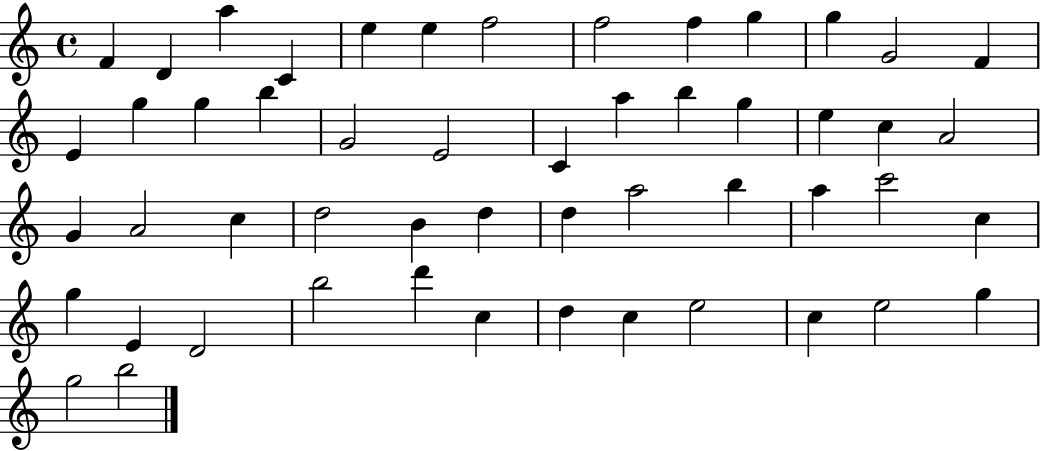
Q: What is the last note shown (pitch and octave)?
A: B5